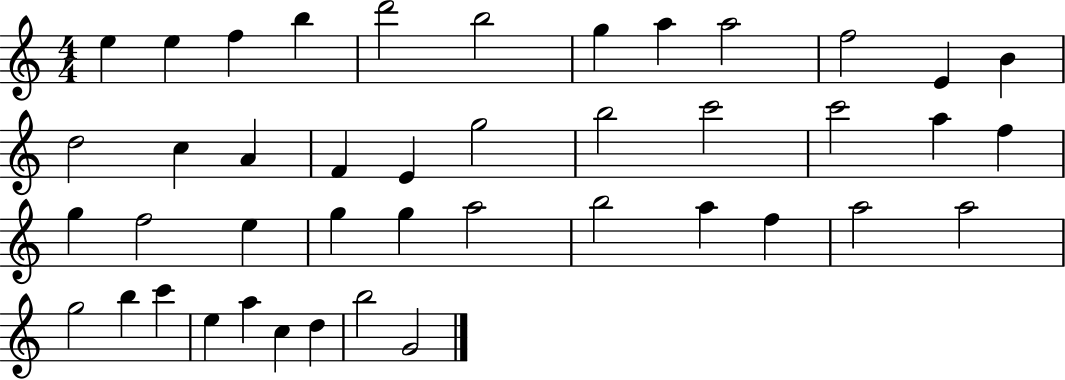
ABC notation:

X:1
T:
M:4/4
L:1/8
K:C
e2 e2 f2 b2 | d'4 b4 | g2 a2 a4 | f4 E2 B2 |
d4 c2 A2 | F2 E2 g4 | b4 c'4 | c'4 a2 f2 |
g2 f4 e2 | g2 g2 a4 | b4 a2 f2 | a4 a4 |
g4 b2 c'2 | e2 a2 c2 d2 | b4 G4 |]